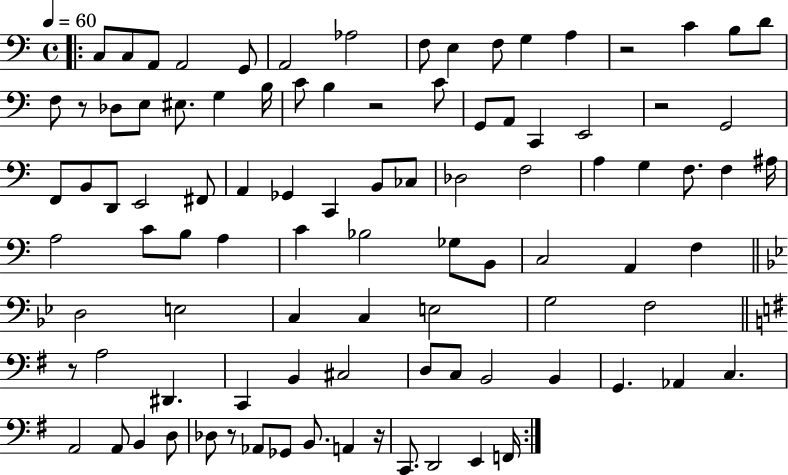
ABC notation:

X:1
T:
M:C
L:1/8
Q:1/4=60
K:C clef=bass
|: C, C, A,, A,,4 G,, | A,,4 _A,4 | F, E,2 F, G,2 A,2 | z4 C2 B, D |
F, z _D, E, ^E,3/2 G,2 B,/2 | C B,2 z4 C | G,, A,, C,,2 E,,4 | z4 G,,4 |
F,, B,, D,, E,,4 ^F,, | A,,2 _G,,2 C,,2 B,, _C, | _D,4 F,4 | A,2 G,2 F,3/2 F,2 ^A,/2 |
A,4 C B, A,2 | C2 _B,4 _G, =B,, | C,4 A,,2 F,2 ||
K:Bb clef=bass
D,4 =E,4 | C,2 C,2 =E,4 | G,4 F,4 ||
K:Em clef=bass
z A,4 ^D,,3 | C,,2 B,,2 ^C,4 | D, C, B,,4 B,,2 | G,,3 _A,,2 C,3 |
A,,4 A,, B,,2 D, | _D, z _A,, _G,, B,,3/2 =A,,2 z/2 | C,,3/2 D,,4 E,,2 =F,,/2 :|